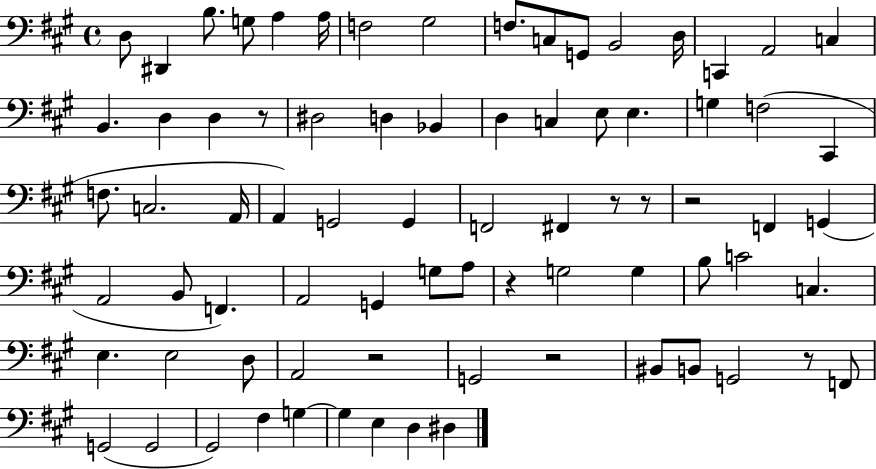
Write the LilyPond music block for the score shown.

{
  \clef bass
  \time 4/4
  \defaultTimeSignature
  \key a \major
  d8 dis,4 b8. g8 a4 a16 | f2 gis2 | f8. c8 g,8 b,2 d16 | c,4 a,2 c4 | \break b,4. d4 d4 r8 | dis2 d4 bes,4 | d4 c4 e8 e4. | g4 f2( cis,4 | \break f8. c2. a,16 | a,4) g,2 g,4 | f,2 fis,4 r8 r8 | r2 f,4 g,4( | \break a,2 b,8 f,4.) | a,2 g,4 g8 a8 | r4 g2 g4 | b8 c'2 c4. | \break e4. e2 d8 | a,2 r2 | g,2 r2 | bis,8 b,8 g,2 r8 f,8 | \break g,2( g,2 | gis,2) fis4 g4~ | g4 e4 d4 dis4 | \bar "|."
}